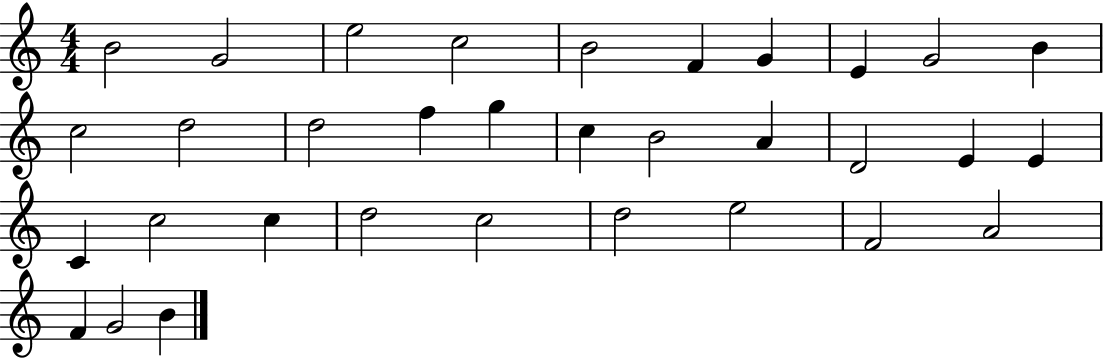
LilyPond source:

{
  \clef treble
  \numericTimeSignature
  \time 4/4
  \key c \major
  b'2 g'2 | e''2 c''2 | b'2 f'4 g'4 | e'4 g'2 b'4 | \break c''2 d''2 | d''2 f''4 g''4 | c''4 b'2 a'4 | d'2 e'4 e'4 | \break c'4 c''2 c''4 | d''2 c''2 | d''2 e''2 | f'2 a'2 | \break f'4 g'2 b'4 | \bar "|."
}